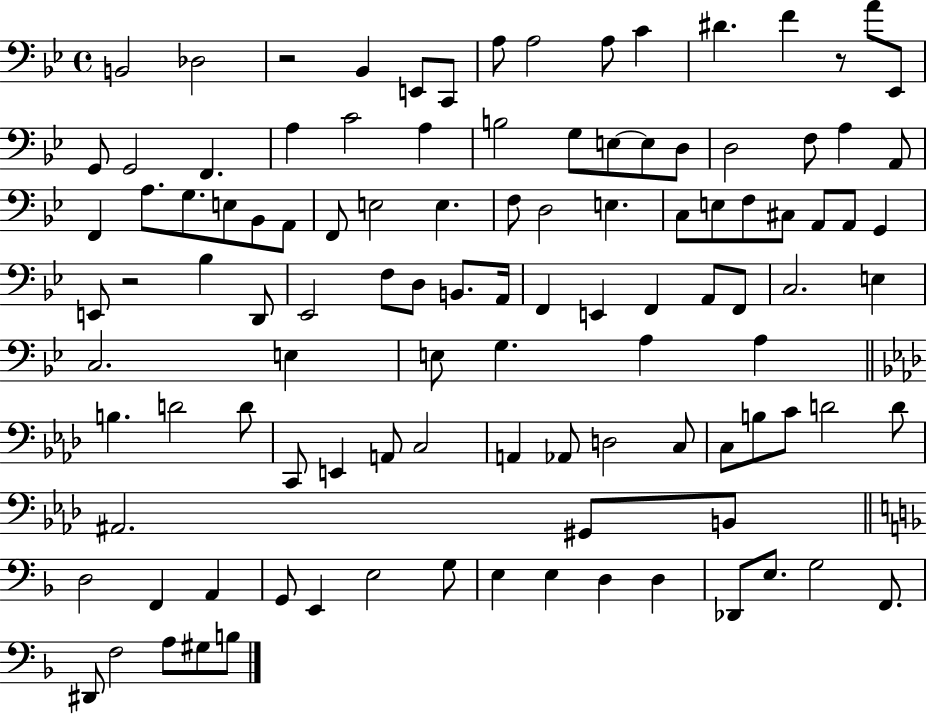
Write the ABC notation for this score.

X:1
T:
M:C
L:1/8
K:Bb clef=bass
=B,,4 _D,4 | z4 B,,2 =E,, C,, | A, A,4 A, C2 | ^D3 F2 z A E,, |
G,, G,,4 F,,3 | A,2 C4 A,2 | =B,4 G, =E,- =E, D, | D,4 F, A,2 A,, |
F,,2 A,3/2 G,3/2 =E, B,, A,, | F,, =E,4 =E,3 | F, D,4 =E,3 | C, =E, F, ^C, A,, A,, G,,2 |
=E,, z4 B,2 D,, | E,,4 F, D, =B,,3/2 A,,/2 | F,,2 =E,,2 F,,2 A,, F,, | C,6 =E,2 |
C,6 =E,2 | =E, G,3 A,2 A,2 ||
K:Ab clef=bass
=B,3 =D4 =D | C,, =E,,2 =A,, C,4 | =A,,2 _A,, =D,4 C, | C, =B, C =D4 =D |
^A,,6 ^G,, =B,, ||
K:F clef=bass
D,4 F,,2 A,,2 | G,, E,,2 E,4 G, | E,2 E,2 D,2 D,2 | _D,, E,3/2 G,4 F,,3/2 |
^D,, F,4 A, ^G, =B, |]